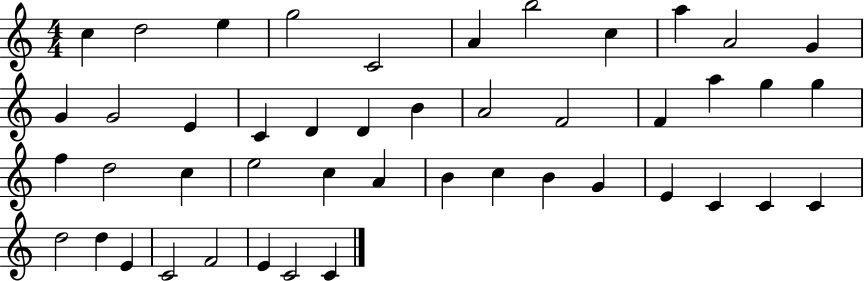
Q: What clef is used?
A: treble